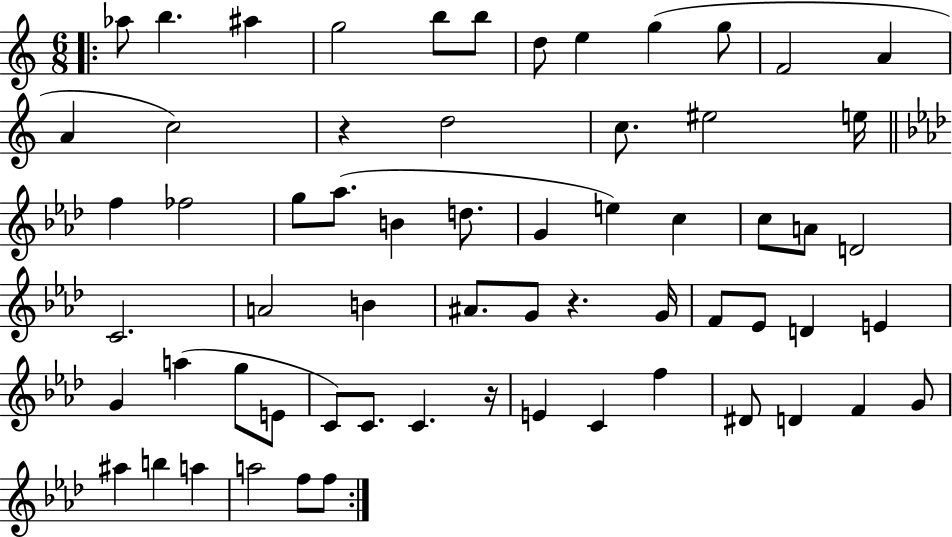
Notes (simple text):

Ab5/e B5/q. A#5/q G5/h B5/e B5/e D5/e E5/q G5/q G5/e F4/h A4/q A4/q C5/h R/q D5/h C5/e. E#5/h E5/s F5/q Fb5/h G5/e Ab5/e. B4/q D5/e. G4/q E5/q C5/q C5/e A4/e D4/h C4/h. A4/h B4/q A#4/e. G4/e R/q. G4/s F4/e Eb4/e D4/q E4/q G4/q A5/q G5/e E4/e C4/e C4/e. C4/q. R/s E4/q C4/q F5/q D#4/e D4/q F4/q G4/e A#5/q B5/q A5/q A5/h F5/e F5/e